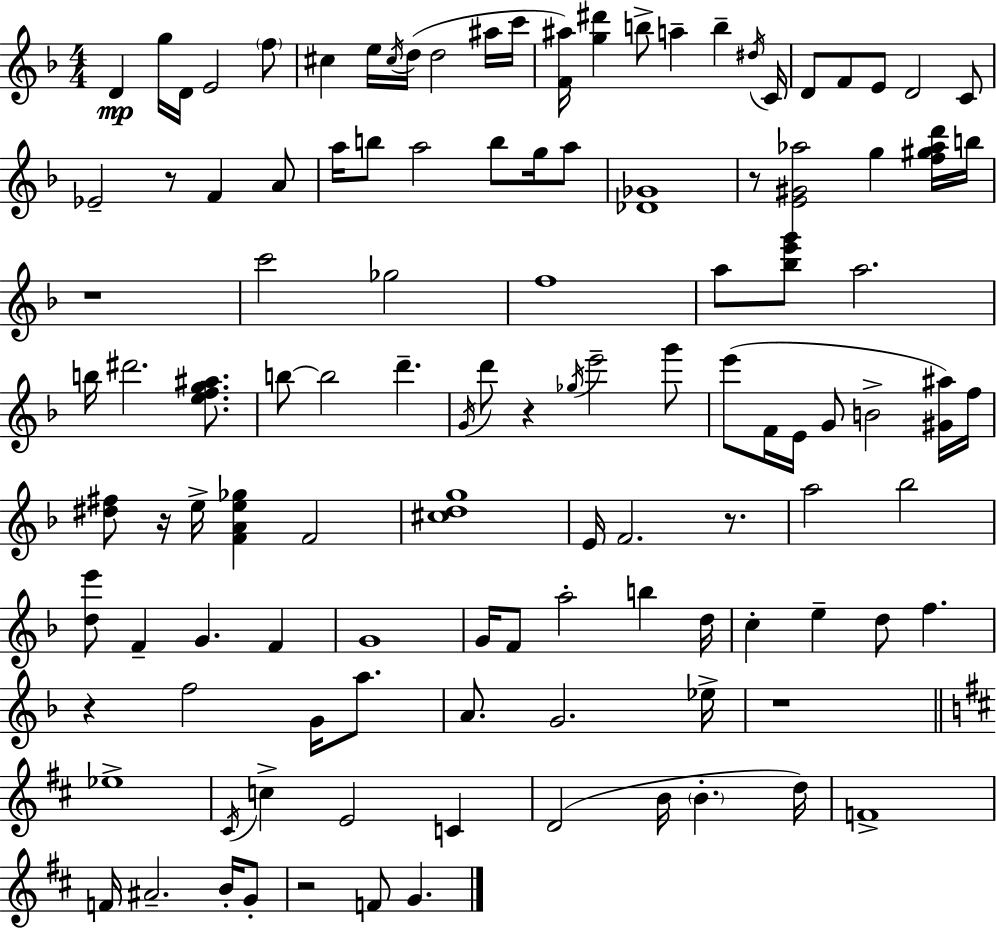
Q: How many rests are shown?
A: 9